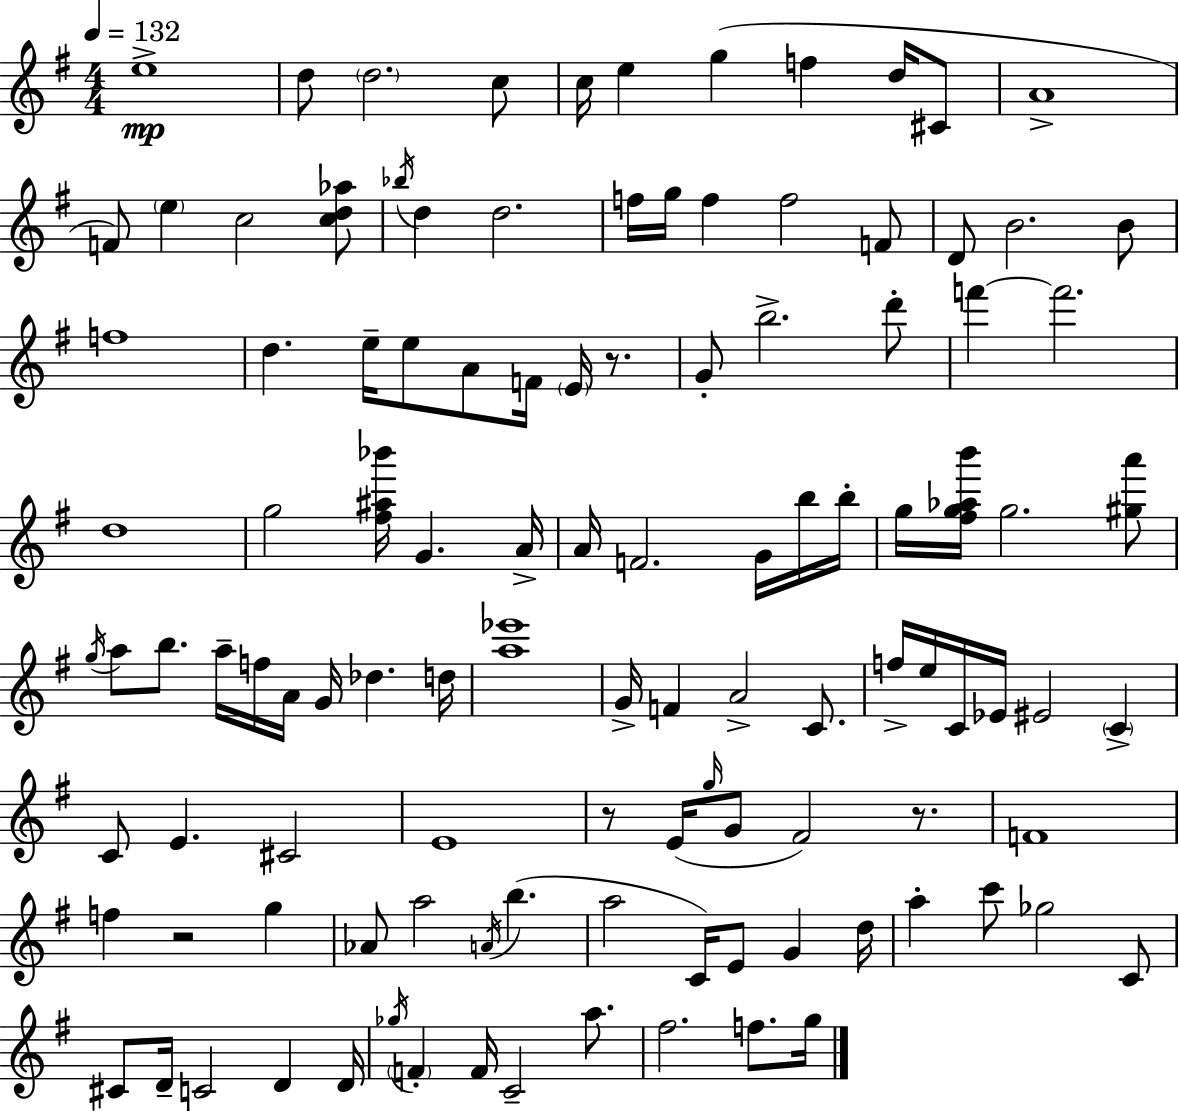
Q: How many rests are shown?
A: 4